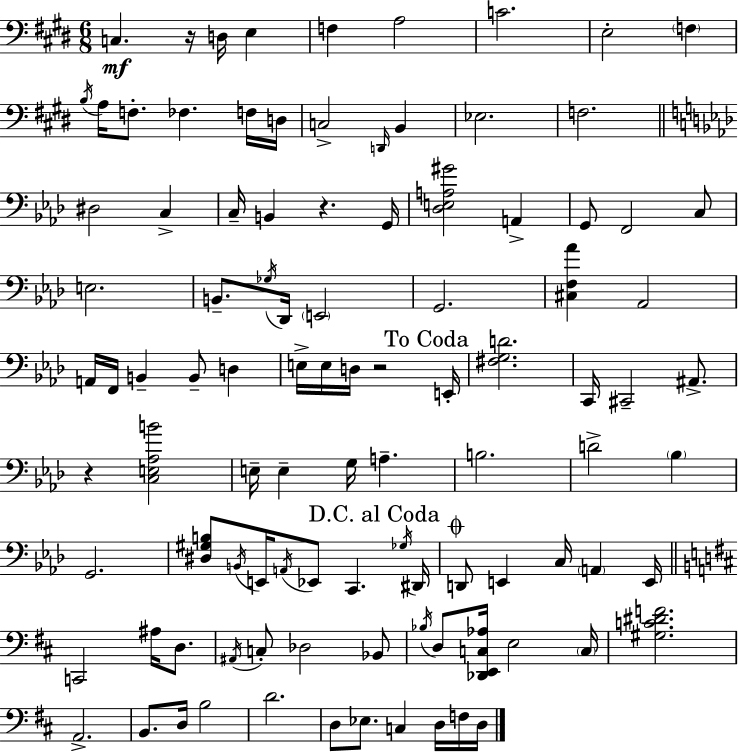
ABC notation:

X:1
T:
M:6/8
L:1/8
K:E clef=bass
!mf!=C,3 z/2 =D,/2 E,2 | =F,2 A,4 | =C6 | .E,4 =F,2 |
{/B,/2} A,/2 .=F,3/2 _F,3 =F,/2 =D,/2 | !accent!=C,4 {=D,,/2} B,,2 | _E,6 | =F,6 ||
K:Fm clef=bass
^D,4 !accent!C,2 | !tenuto!C,/2 =B,,2 z3 G,,/2 | [D,=E,=A,^G]4 !accent!=A,,2 | G,, F,,4 C, |
=E,6 | !tenuto!=B,,3/2 {/_G,/2} D,,/2 =E,,4 | G,,6 | [^C,F,A]2 A,,4 |
=A,,/2 F,,/2 !tenuto!=B,,2 !tenuto!=B,, =D,2 | !accent!=E,/2 =E,/2 =D,/2 z4 .=E,,/2 "^To Coda"| [^F,G,=D]6 | C,,/2 !tenuto!^C,,4 !accent!^A,,3/2 |
z2 [C,=E,A,=B]4 | !tenuto!=E,/2 !tenuto!=E,2 G,/2 !tenuto!=A,3 | =B,6 | !accent!=D4 B,2 |
G,,6 | [^D,^G,=B,] {/=B,,/2} =E,,/2 {/=A,,/2} _E,, C,,3 {/_G,/2} ^D,,/2 "^D.C. al Coda"| !coda!=D,, =E,,2 C,/2 =A,,2 =E,,/2 ||
K:Bm clef=bass
=C,,4 ^A,/2 D,3/2 | {/^A,,/2} .=C, _D,4 _B,, | {/_B,/2} D, [_D,,E,,=C,_A,]/2 E,4 =C,/2 | [^G,=C^D=F]6 |
!accent!A,,6 | B,,3/2 D,/2 B,4 | D6 | D, _E,3/2 =C,2 D,/2 =F,/2 D,/2 |]